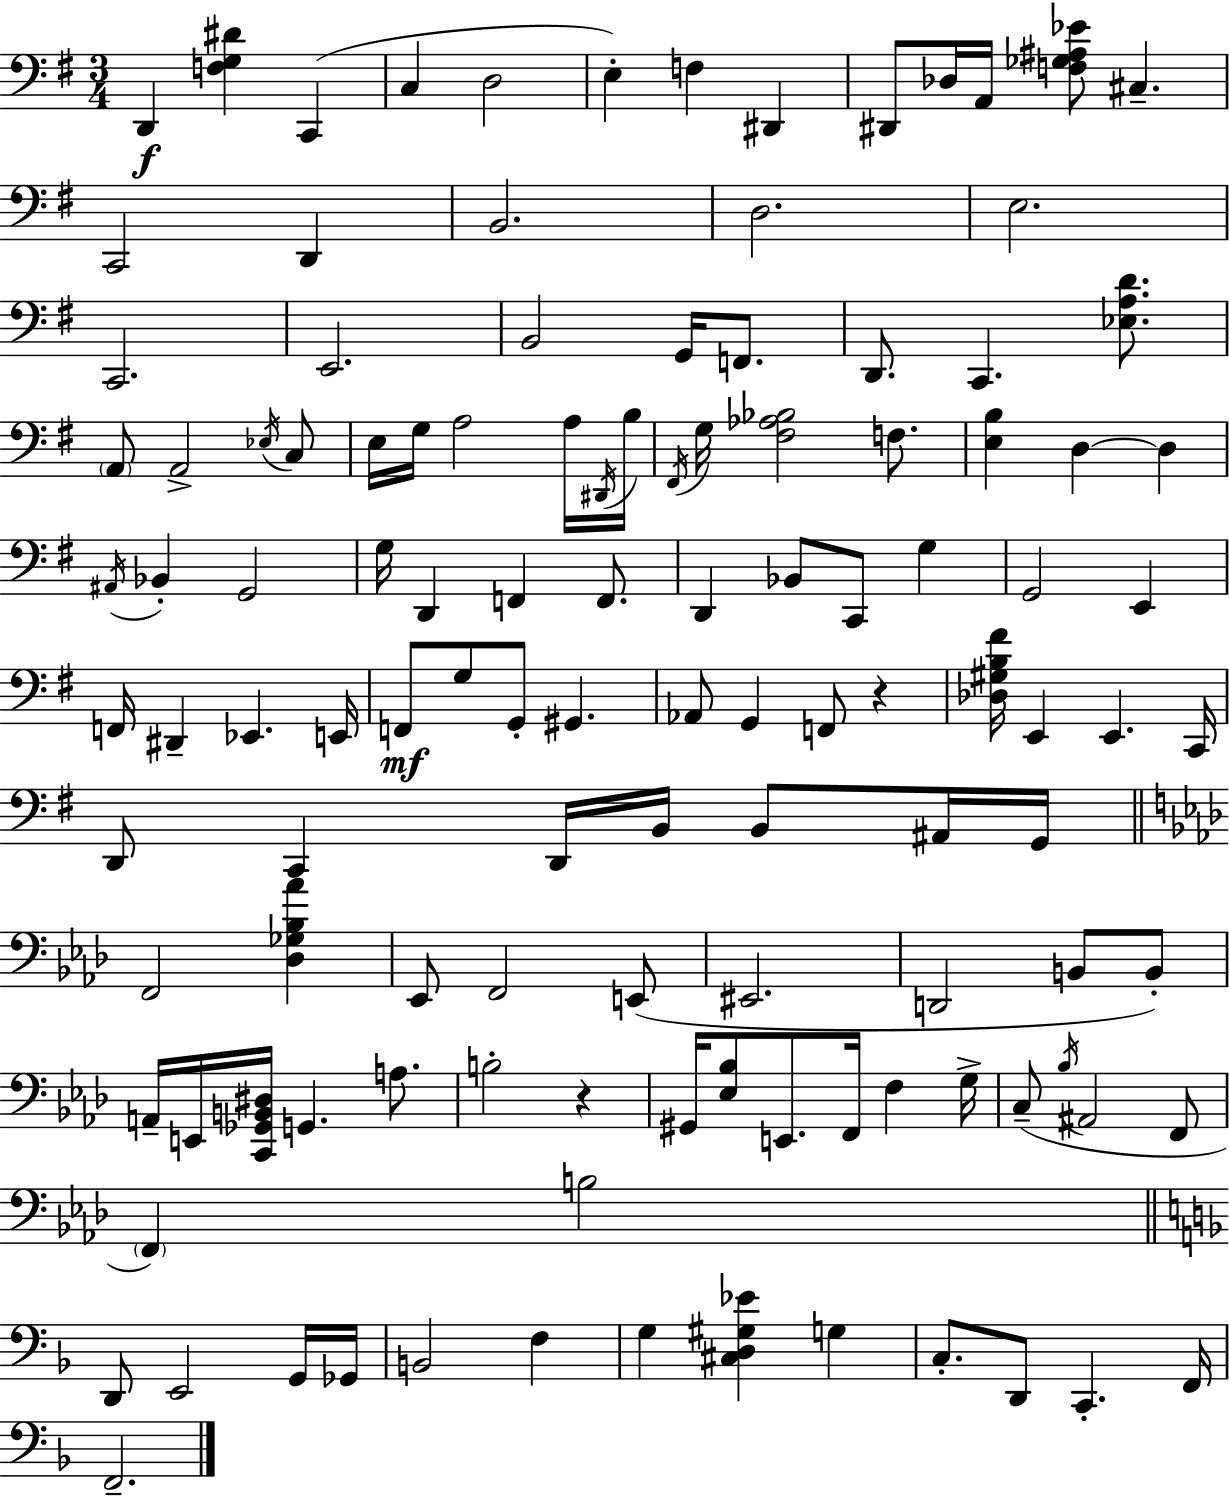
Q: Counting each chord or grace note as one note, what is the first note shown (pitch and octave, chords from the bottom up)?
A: D2